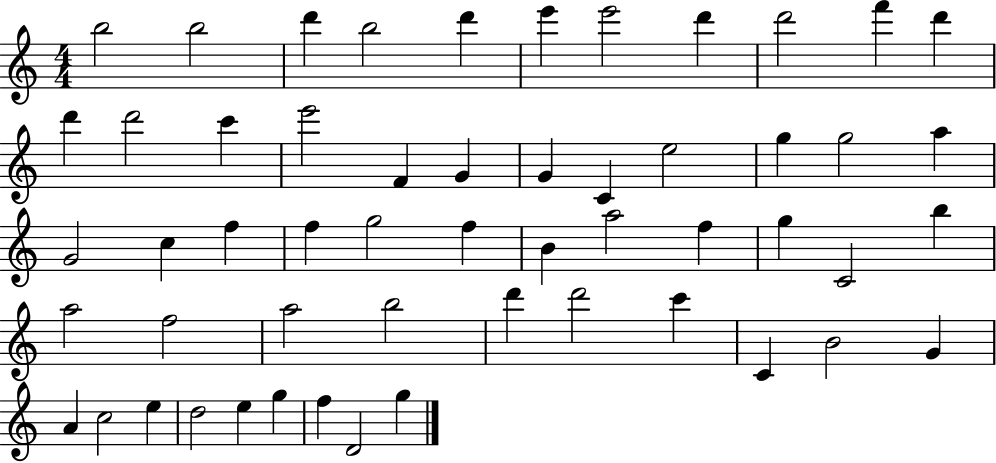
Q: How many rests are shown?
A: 0